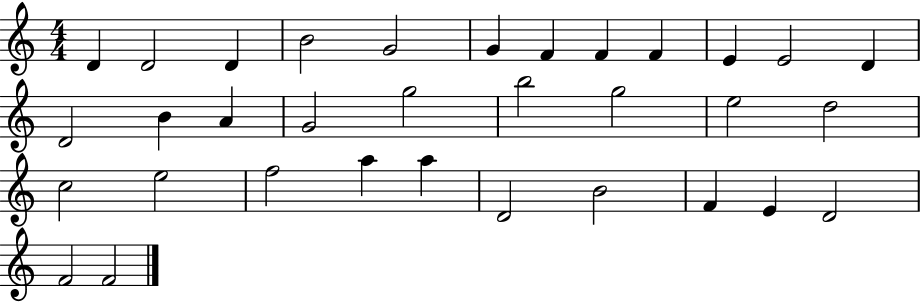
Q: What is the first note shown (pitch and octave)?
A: D4